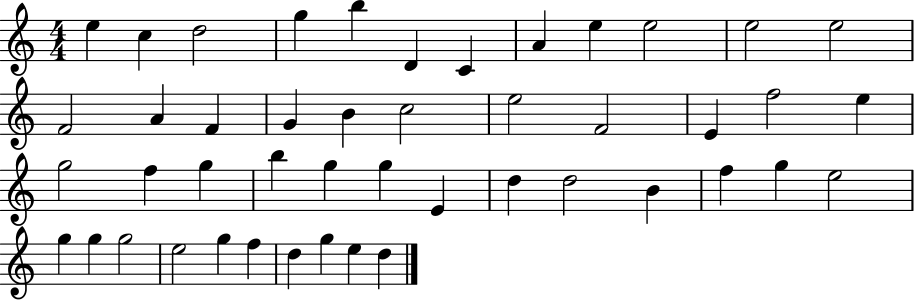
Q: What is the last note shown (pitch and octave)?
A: D5